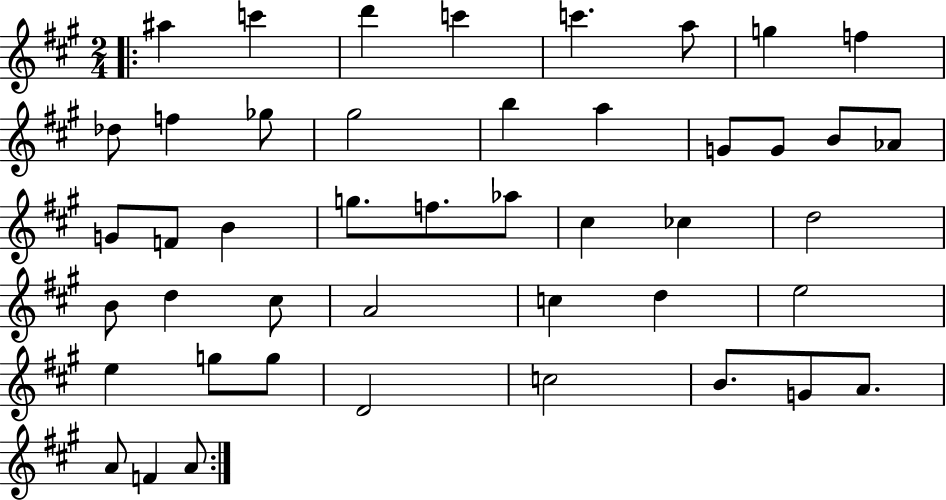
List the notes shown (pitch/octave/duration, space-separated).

A#5/q C6/q D6/q C6/q C6/q. A5/e G5/q F5/q Db5/e F5/q Gb5/e G#5/h B5/q A5/q G4/e G4/e B4/e Ab4/e G4/e F4/e B4/q G5/e. F5/e. Ab5/e C#5/q Cb5/q D5/h B4/e D5/q C#5/e A4/h C5/q D5/q E5/h E5/q G5/e G5/e D4/h C5/h B4/e. G4/e A4/e. A4/e F4/q A4/e